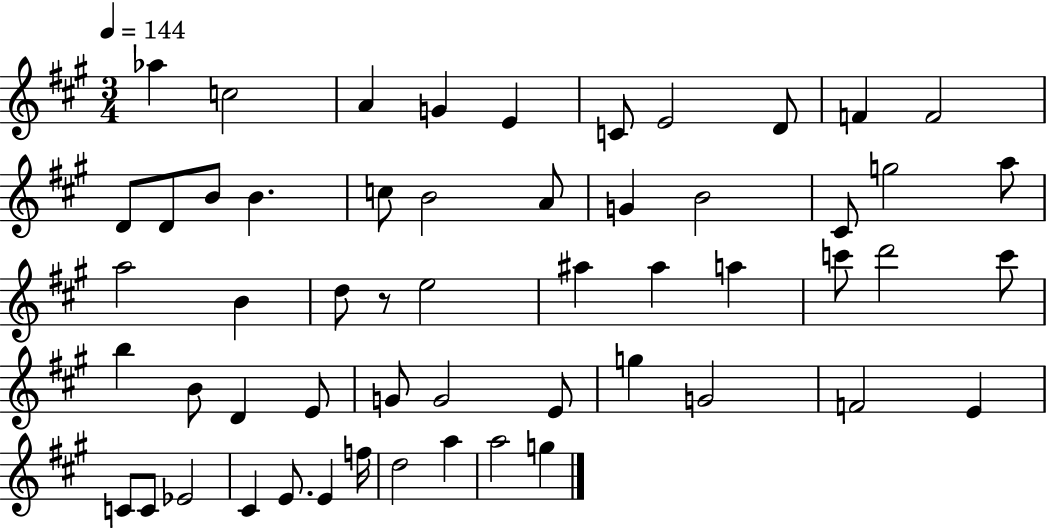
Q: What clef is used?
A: treble